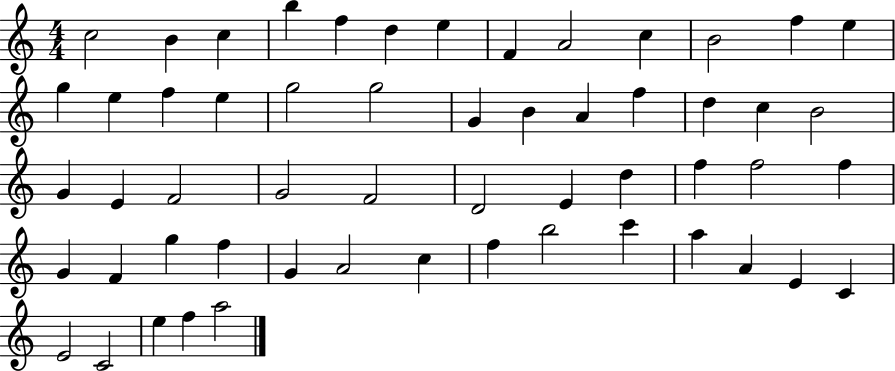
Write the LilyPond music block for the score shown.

{
  \clef treble
  \numericTimeSignature
  \time 4/4
  \key c \major
  c''2 b'4 c''4 | b''4 f''4 d''4 e''4 | f'4 a'2 c''4 | b'2 f''4 e''4 | \break g''4 e''4 f''4 e''4 | g''2 g''2 | g'4 b'4 a'4 f''4 | d''4 c''4 b'2 | \break g'4 e'4 f'2 | g'2 f'2 | d'2 e'4 d''4 | f''4 f''2 f''4 | \break g'4 f'4 g''4 f''4 | g'4 a'2 c''4 | f''4 b''2 c'''4 | a''4 a'4 e'4 c'4 | \break e'2 c'2 | e''4 f''4 a''2 | \bar "|."
}